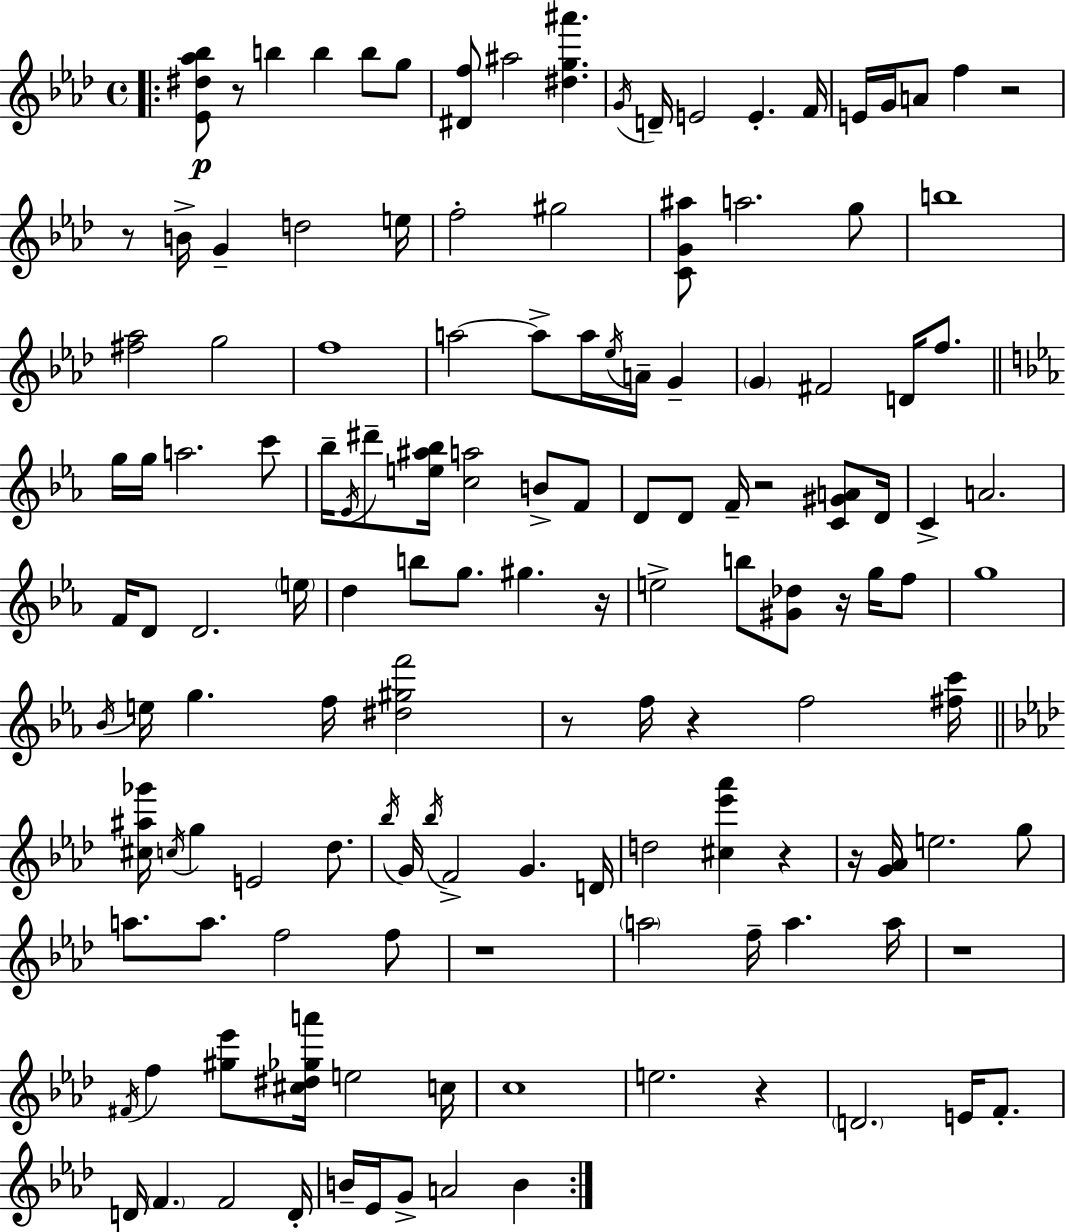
{
  \clef treble
  \time 4/4
  \defaultTimeSignature
  \key f \minor
  \repeat volta 2 { \bar ".|:" <ees' dis'' aes'' bes''>8\p r8 b''4 b''4 b''8 g''8 | <dis' f''>8 ais''2 <dis'' g'' ais'''>4. | \acciaccatura { g'16 } d'16-- e'2 e'4.-. f'16 | e'16 g'16 a'8 f''4 r2 | \break r8 b'16-> g'4-- d''2 e''16 | f''2-. gis''2 | <c' g' ais''>8 a''2. g''8 | b''1 | \break <fis'' aes''>2 g''2 | f''1 | a''2~ a''8-> a''16 \acciaccatura { ees''16 } a'16-- g'4-- | \parenthesize g'4 fis'2 d'16 f''8. | \break \bar "||" \break \key c \minor g''16 g''16 a''2. c'''8 | bes''16-- \acciaccatura { ees'16 } dis'''8-- <e'' ais'' bes''>16 <c'' a''>2 b'8-> f'8 | d'8 d'8 f'16-- r2 <c' gis' a'>8 d'16 | c'4-> a'2. | \break f'16 d'8 d'2. \parenthesize e''16 | d''4 b''8 g''8. gis''4. r16 | e''2-> b''8 <gis' des''>8 r16 g''16 f''8 | g''1 | \break \acciaccatura { bes'16 } e''16 g''4. f''16 <dis'' gis'' f'''>2 | r8 f''16 r4 f''2 <fis'' c'''>16 | \bar "||" \break \key f \minor <cis'' ais'' ges'''>16 \acciaccatura { c''16 } g''4 e'2 des''8. | \acciaccatura { bes''16 } g'16 \acciaccatura { bes''16 } f'2-> g'4. d'16 | d''2 <cis'' ees''' aes'''>4 r4 | r16 <g' aes'>16 e''2. g''8 | \break a''8. a''8. f''2 f''8 | r1 | \parenthesize a''2 f''16-- a''4. a''16 | r1 | \break \acciaccatura { fis'16 } f''4 <gis'' ees'''>8 <cis'' dis'' ges'' a'''>16 e''2 c''16 | c''1 | e''2. r4 | \parenthesize d'2. e'16 f'8.-. | \break d'16 \parenthesize f'4. f'2 d'16-. | b'16-- ees'16 g'8-> a'2 b'4 | }
}